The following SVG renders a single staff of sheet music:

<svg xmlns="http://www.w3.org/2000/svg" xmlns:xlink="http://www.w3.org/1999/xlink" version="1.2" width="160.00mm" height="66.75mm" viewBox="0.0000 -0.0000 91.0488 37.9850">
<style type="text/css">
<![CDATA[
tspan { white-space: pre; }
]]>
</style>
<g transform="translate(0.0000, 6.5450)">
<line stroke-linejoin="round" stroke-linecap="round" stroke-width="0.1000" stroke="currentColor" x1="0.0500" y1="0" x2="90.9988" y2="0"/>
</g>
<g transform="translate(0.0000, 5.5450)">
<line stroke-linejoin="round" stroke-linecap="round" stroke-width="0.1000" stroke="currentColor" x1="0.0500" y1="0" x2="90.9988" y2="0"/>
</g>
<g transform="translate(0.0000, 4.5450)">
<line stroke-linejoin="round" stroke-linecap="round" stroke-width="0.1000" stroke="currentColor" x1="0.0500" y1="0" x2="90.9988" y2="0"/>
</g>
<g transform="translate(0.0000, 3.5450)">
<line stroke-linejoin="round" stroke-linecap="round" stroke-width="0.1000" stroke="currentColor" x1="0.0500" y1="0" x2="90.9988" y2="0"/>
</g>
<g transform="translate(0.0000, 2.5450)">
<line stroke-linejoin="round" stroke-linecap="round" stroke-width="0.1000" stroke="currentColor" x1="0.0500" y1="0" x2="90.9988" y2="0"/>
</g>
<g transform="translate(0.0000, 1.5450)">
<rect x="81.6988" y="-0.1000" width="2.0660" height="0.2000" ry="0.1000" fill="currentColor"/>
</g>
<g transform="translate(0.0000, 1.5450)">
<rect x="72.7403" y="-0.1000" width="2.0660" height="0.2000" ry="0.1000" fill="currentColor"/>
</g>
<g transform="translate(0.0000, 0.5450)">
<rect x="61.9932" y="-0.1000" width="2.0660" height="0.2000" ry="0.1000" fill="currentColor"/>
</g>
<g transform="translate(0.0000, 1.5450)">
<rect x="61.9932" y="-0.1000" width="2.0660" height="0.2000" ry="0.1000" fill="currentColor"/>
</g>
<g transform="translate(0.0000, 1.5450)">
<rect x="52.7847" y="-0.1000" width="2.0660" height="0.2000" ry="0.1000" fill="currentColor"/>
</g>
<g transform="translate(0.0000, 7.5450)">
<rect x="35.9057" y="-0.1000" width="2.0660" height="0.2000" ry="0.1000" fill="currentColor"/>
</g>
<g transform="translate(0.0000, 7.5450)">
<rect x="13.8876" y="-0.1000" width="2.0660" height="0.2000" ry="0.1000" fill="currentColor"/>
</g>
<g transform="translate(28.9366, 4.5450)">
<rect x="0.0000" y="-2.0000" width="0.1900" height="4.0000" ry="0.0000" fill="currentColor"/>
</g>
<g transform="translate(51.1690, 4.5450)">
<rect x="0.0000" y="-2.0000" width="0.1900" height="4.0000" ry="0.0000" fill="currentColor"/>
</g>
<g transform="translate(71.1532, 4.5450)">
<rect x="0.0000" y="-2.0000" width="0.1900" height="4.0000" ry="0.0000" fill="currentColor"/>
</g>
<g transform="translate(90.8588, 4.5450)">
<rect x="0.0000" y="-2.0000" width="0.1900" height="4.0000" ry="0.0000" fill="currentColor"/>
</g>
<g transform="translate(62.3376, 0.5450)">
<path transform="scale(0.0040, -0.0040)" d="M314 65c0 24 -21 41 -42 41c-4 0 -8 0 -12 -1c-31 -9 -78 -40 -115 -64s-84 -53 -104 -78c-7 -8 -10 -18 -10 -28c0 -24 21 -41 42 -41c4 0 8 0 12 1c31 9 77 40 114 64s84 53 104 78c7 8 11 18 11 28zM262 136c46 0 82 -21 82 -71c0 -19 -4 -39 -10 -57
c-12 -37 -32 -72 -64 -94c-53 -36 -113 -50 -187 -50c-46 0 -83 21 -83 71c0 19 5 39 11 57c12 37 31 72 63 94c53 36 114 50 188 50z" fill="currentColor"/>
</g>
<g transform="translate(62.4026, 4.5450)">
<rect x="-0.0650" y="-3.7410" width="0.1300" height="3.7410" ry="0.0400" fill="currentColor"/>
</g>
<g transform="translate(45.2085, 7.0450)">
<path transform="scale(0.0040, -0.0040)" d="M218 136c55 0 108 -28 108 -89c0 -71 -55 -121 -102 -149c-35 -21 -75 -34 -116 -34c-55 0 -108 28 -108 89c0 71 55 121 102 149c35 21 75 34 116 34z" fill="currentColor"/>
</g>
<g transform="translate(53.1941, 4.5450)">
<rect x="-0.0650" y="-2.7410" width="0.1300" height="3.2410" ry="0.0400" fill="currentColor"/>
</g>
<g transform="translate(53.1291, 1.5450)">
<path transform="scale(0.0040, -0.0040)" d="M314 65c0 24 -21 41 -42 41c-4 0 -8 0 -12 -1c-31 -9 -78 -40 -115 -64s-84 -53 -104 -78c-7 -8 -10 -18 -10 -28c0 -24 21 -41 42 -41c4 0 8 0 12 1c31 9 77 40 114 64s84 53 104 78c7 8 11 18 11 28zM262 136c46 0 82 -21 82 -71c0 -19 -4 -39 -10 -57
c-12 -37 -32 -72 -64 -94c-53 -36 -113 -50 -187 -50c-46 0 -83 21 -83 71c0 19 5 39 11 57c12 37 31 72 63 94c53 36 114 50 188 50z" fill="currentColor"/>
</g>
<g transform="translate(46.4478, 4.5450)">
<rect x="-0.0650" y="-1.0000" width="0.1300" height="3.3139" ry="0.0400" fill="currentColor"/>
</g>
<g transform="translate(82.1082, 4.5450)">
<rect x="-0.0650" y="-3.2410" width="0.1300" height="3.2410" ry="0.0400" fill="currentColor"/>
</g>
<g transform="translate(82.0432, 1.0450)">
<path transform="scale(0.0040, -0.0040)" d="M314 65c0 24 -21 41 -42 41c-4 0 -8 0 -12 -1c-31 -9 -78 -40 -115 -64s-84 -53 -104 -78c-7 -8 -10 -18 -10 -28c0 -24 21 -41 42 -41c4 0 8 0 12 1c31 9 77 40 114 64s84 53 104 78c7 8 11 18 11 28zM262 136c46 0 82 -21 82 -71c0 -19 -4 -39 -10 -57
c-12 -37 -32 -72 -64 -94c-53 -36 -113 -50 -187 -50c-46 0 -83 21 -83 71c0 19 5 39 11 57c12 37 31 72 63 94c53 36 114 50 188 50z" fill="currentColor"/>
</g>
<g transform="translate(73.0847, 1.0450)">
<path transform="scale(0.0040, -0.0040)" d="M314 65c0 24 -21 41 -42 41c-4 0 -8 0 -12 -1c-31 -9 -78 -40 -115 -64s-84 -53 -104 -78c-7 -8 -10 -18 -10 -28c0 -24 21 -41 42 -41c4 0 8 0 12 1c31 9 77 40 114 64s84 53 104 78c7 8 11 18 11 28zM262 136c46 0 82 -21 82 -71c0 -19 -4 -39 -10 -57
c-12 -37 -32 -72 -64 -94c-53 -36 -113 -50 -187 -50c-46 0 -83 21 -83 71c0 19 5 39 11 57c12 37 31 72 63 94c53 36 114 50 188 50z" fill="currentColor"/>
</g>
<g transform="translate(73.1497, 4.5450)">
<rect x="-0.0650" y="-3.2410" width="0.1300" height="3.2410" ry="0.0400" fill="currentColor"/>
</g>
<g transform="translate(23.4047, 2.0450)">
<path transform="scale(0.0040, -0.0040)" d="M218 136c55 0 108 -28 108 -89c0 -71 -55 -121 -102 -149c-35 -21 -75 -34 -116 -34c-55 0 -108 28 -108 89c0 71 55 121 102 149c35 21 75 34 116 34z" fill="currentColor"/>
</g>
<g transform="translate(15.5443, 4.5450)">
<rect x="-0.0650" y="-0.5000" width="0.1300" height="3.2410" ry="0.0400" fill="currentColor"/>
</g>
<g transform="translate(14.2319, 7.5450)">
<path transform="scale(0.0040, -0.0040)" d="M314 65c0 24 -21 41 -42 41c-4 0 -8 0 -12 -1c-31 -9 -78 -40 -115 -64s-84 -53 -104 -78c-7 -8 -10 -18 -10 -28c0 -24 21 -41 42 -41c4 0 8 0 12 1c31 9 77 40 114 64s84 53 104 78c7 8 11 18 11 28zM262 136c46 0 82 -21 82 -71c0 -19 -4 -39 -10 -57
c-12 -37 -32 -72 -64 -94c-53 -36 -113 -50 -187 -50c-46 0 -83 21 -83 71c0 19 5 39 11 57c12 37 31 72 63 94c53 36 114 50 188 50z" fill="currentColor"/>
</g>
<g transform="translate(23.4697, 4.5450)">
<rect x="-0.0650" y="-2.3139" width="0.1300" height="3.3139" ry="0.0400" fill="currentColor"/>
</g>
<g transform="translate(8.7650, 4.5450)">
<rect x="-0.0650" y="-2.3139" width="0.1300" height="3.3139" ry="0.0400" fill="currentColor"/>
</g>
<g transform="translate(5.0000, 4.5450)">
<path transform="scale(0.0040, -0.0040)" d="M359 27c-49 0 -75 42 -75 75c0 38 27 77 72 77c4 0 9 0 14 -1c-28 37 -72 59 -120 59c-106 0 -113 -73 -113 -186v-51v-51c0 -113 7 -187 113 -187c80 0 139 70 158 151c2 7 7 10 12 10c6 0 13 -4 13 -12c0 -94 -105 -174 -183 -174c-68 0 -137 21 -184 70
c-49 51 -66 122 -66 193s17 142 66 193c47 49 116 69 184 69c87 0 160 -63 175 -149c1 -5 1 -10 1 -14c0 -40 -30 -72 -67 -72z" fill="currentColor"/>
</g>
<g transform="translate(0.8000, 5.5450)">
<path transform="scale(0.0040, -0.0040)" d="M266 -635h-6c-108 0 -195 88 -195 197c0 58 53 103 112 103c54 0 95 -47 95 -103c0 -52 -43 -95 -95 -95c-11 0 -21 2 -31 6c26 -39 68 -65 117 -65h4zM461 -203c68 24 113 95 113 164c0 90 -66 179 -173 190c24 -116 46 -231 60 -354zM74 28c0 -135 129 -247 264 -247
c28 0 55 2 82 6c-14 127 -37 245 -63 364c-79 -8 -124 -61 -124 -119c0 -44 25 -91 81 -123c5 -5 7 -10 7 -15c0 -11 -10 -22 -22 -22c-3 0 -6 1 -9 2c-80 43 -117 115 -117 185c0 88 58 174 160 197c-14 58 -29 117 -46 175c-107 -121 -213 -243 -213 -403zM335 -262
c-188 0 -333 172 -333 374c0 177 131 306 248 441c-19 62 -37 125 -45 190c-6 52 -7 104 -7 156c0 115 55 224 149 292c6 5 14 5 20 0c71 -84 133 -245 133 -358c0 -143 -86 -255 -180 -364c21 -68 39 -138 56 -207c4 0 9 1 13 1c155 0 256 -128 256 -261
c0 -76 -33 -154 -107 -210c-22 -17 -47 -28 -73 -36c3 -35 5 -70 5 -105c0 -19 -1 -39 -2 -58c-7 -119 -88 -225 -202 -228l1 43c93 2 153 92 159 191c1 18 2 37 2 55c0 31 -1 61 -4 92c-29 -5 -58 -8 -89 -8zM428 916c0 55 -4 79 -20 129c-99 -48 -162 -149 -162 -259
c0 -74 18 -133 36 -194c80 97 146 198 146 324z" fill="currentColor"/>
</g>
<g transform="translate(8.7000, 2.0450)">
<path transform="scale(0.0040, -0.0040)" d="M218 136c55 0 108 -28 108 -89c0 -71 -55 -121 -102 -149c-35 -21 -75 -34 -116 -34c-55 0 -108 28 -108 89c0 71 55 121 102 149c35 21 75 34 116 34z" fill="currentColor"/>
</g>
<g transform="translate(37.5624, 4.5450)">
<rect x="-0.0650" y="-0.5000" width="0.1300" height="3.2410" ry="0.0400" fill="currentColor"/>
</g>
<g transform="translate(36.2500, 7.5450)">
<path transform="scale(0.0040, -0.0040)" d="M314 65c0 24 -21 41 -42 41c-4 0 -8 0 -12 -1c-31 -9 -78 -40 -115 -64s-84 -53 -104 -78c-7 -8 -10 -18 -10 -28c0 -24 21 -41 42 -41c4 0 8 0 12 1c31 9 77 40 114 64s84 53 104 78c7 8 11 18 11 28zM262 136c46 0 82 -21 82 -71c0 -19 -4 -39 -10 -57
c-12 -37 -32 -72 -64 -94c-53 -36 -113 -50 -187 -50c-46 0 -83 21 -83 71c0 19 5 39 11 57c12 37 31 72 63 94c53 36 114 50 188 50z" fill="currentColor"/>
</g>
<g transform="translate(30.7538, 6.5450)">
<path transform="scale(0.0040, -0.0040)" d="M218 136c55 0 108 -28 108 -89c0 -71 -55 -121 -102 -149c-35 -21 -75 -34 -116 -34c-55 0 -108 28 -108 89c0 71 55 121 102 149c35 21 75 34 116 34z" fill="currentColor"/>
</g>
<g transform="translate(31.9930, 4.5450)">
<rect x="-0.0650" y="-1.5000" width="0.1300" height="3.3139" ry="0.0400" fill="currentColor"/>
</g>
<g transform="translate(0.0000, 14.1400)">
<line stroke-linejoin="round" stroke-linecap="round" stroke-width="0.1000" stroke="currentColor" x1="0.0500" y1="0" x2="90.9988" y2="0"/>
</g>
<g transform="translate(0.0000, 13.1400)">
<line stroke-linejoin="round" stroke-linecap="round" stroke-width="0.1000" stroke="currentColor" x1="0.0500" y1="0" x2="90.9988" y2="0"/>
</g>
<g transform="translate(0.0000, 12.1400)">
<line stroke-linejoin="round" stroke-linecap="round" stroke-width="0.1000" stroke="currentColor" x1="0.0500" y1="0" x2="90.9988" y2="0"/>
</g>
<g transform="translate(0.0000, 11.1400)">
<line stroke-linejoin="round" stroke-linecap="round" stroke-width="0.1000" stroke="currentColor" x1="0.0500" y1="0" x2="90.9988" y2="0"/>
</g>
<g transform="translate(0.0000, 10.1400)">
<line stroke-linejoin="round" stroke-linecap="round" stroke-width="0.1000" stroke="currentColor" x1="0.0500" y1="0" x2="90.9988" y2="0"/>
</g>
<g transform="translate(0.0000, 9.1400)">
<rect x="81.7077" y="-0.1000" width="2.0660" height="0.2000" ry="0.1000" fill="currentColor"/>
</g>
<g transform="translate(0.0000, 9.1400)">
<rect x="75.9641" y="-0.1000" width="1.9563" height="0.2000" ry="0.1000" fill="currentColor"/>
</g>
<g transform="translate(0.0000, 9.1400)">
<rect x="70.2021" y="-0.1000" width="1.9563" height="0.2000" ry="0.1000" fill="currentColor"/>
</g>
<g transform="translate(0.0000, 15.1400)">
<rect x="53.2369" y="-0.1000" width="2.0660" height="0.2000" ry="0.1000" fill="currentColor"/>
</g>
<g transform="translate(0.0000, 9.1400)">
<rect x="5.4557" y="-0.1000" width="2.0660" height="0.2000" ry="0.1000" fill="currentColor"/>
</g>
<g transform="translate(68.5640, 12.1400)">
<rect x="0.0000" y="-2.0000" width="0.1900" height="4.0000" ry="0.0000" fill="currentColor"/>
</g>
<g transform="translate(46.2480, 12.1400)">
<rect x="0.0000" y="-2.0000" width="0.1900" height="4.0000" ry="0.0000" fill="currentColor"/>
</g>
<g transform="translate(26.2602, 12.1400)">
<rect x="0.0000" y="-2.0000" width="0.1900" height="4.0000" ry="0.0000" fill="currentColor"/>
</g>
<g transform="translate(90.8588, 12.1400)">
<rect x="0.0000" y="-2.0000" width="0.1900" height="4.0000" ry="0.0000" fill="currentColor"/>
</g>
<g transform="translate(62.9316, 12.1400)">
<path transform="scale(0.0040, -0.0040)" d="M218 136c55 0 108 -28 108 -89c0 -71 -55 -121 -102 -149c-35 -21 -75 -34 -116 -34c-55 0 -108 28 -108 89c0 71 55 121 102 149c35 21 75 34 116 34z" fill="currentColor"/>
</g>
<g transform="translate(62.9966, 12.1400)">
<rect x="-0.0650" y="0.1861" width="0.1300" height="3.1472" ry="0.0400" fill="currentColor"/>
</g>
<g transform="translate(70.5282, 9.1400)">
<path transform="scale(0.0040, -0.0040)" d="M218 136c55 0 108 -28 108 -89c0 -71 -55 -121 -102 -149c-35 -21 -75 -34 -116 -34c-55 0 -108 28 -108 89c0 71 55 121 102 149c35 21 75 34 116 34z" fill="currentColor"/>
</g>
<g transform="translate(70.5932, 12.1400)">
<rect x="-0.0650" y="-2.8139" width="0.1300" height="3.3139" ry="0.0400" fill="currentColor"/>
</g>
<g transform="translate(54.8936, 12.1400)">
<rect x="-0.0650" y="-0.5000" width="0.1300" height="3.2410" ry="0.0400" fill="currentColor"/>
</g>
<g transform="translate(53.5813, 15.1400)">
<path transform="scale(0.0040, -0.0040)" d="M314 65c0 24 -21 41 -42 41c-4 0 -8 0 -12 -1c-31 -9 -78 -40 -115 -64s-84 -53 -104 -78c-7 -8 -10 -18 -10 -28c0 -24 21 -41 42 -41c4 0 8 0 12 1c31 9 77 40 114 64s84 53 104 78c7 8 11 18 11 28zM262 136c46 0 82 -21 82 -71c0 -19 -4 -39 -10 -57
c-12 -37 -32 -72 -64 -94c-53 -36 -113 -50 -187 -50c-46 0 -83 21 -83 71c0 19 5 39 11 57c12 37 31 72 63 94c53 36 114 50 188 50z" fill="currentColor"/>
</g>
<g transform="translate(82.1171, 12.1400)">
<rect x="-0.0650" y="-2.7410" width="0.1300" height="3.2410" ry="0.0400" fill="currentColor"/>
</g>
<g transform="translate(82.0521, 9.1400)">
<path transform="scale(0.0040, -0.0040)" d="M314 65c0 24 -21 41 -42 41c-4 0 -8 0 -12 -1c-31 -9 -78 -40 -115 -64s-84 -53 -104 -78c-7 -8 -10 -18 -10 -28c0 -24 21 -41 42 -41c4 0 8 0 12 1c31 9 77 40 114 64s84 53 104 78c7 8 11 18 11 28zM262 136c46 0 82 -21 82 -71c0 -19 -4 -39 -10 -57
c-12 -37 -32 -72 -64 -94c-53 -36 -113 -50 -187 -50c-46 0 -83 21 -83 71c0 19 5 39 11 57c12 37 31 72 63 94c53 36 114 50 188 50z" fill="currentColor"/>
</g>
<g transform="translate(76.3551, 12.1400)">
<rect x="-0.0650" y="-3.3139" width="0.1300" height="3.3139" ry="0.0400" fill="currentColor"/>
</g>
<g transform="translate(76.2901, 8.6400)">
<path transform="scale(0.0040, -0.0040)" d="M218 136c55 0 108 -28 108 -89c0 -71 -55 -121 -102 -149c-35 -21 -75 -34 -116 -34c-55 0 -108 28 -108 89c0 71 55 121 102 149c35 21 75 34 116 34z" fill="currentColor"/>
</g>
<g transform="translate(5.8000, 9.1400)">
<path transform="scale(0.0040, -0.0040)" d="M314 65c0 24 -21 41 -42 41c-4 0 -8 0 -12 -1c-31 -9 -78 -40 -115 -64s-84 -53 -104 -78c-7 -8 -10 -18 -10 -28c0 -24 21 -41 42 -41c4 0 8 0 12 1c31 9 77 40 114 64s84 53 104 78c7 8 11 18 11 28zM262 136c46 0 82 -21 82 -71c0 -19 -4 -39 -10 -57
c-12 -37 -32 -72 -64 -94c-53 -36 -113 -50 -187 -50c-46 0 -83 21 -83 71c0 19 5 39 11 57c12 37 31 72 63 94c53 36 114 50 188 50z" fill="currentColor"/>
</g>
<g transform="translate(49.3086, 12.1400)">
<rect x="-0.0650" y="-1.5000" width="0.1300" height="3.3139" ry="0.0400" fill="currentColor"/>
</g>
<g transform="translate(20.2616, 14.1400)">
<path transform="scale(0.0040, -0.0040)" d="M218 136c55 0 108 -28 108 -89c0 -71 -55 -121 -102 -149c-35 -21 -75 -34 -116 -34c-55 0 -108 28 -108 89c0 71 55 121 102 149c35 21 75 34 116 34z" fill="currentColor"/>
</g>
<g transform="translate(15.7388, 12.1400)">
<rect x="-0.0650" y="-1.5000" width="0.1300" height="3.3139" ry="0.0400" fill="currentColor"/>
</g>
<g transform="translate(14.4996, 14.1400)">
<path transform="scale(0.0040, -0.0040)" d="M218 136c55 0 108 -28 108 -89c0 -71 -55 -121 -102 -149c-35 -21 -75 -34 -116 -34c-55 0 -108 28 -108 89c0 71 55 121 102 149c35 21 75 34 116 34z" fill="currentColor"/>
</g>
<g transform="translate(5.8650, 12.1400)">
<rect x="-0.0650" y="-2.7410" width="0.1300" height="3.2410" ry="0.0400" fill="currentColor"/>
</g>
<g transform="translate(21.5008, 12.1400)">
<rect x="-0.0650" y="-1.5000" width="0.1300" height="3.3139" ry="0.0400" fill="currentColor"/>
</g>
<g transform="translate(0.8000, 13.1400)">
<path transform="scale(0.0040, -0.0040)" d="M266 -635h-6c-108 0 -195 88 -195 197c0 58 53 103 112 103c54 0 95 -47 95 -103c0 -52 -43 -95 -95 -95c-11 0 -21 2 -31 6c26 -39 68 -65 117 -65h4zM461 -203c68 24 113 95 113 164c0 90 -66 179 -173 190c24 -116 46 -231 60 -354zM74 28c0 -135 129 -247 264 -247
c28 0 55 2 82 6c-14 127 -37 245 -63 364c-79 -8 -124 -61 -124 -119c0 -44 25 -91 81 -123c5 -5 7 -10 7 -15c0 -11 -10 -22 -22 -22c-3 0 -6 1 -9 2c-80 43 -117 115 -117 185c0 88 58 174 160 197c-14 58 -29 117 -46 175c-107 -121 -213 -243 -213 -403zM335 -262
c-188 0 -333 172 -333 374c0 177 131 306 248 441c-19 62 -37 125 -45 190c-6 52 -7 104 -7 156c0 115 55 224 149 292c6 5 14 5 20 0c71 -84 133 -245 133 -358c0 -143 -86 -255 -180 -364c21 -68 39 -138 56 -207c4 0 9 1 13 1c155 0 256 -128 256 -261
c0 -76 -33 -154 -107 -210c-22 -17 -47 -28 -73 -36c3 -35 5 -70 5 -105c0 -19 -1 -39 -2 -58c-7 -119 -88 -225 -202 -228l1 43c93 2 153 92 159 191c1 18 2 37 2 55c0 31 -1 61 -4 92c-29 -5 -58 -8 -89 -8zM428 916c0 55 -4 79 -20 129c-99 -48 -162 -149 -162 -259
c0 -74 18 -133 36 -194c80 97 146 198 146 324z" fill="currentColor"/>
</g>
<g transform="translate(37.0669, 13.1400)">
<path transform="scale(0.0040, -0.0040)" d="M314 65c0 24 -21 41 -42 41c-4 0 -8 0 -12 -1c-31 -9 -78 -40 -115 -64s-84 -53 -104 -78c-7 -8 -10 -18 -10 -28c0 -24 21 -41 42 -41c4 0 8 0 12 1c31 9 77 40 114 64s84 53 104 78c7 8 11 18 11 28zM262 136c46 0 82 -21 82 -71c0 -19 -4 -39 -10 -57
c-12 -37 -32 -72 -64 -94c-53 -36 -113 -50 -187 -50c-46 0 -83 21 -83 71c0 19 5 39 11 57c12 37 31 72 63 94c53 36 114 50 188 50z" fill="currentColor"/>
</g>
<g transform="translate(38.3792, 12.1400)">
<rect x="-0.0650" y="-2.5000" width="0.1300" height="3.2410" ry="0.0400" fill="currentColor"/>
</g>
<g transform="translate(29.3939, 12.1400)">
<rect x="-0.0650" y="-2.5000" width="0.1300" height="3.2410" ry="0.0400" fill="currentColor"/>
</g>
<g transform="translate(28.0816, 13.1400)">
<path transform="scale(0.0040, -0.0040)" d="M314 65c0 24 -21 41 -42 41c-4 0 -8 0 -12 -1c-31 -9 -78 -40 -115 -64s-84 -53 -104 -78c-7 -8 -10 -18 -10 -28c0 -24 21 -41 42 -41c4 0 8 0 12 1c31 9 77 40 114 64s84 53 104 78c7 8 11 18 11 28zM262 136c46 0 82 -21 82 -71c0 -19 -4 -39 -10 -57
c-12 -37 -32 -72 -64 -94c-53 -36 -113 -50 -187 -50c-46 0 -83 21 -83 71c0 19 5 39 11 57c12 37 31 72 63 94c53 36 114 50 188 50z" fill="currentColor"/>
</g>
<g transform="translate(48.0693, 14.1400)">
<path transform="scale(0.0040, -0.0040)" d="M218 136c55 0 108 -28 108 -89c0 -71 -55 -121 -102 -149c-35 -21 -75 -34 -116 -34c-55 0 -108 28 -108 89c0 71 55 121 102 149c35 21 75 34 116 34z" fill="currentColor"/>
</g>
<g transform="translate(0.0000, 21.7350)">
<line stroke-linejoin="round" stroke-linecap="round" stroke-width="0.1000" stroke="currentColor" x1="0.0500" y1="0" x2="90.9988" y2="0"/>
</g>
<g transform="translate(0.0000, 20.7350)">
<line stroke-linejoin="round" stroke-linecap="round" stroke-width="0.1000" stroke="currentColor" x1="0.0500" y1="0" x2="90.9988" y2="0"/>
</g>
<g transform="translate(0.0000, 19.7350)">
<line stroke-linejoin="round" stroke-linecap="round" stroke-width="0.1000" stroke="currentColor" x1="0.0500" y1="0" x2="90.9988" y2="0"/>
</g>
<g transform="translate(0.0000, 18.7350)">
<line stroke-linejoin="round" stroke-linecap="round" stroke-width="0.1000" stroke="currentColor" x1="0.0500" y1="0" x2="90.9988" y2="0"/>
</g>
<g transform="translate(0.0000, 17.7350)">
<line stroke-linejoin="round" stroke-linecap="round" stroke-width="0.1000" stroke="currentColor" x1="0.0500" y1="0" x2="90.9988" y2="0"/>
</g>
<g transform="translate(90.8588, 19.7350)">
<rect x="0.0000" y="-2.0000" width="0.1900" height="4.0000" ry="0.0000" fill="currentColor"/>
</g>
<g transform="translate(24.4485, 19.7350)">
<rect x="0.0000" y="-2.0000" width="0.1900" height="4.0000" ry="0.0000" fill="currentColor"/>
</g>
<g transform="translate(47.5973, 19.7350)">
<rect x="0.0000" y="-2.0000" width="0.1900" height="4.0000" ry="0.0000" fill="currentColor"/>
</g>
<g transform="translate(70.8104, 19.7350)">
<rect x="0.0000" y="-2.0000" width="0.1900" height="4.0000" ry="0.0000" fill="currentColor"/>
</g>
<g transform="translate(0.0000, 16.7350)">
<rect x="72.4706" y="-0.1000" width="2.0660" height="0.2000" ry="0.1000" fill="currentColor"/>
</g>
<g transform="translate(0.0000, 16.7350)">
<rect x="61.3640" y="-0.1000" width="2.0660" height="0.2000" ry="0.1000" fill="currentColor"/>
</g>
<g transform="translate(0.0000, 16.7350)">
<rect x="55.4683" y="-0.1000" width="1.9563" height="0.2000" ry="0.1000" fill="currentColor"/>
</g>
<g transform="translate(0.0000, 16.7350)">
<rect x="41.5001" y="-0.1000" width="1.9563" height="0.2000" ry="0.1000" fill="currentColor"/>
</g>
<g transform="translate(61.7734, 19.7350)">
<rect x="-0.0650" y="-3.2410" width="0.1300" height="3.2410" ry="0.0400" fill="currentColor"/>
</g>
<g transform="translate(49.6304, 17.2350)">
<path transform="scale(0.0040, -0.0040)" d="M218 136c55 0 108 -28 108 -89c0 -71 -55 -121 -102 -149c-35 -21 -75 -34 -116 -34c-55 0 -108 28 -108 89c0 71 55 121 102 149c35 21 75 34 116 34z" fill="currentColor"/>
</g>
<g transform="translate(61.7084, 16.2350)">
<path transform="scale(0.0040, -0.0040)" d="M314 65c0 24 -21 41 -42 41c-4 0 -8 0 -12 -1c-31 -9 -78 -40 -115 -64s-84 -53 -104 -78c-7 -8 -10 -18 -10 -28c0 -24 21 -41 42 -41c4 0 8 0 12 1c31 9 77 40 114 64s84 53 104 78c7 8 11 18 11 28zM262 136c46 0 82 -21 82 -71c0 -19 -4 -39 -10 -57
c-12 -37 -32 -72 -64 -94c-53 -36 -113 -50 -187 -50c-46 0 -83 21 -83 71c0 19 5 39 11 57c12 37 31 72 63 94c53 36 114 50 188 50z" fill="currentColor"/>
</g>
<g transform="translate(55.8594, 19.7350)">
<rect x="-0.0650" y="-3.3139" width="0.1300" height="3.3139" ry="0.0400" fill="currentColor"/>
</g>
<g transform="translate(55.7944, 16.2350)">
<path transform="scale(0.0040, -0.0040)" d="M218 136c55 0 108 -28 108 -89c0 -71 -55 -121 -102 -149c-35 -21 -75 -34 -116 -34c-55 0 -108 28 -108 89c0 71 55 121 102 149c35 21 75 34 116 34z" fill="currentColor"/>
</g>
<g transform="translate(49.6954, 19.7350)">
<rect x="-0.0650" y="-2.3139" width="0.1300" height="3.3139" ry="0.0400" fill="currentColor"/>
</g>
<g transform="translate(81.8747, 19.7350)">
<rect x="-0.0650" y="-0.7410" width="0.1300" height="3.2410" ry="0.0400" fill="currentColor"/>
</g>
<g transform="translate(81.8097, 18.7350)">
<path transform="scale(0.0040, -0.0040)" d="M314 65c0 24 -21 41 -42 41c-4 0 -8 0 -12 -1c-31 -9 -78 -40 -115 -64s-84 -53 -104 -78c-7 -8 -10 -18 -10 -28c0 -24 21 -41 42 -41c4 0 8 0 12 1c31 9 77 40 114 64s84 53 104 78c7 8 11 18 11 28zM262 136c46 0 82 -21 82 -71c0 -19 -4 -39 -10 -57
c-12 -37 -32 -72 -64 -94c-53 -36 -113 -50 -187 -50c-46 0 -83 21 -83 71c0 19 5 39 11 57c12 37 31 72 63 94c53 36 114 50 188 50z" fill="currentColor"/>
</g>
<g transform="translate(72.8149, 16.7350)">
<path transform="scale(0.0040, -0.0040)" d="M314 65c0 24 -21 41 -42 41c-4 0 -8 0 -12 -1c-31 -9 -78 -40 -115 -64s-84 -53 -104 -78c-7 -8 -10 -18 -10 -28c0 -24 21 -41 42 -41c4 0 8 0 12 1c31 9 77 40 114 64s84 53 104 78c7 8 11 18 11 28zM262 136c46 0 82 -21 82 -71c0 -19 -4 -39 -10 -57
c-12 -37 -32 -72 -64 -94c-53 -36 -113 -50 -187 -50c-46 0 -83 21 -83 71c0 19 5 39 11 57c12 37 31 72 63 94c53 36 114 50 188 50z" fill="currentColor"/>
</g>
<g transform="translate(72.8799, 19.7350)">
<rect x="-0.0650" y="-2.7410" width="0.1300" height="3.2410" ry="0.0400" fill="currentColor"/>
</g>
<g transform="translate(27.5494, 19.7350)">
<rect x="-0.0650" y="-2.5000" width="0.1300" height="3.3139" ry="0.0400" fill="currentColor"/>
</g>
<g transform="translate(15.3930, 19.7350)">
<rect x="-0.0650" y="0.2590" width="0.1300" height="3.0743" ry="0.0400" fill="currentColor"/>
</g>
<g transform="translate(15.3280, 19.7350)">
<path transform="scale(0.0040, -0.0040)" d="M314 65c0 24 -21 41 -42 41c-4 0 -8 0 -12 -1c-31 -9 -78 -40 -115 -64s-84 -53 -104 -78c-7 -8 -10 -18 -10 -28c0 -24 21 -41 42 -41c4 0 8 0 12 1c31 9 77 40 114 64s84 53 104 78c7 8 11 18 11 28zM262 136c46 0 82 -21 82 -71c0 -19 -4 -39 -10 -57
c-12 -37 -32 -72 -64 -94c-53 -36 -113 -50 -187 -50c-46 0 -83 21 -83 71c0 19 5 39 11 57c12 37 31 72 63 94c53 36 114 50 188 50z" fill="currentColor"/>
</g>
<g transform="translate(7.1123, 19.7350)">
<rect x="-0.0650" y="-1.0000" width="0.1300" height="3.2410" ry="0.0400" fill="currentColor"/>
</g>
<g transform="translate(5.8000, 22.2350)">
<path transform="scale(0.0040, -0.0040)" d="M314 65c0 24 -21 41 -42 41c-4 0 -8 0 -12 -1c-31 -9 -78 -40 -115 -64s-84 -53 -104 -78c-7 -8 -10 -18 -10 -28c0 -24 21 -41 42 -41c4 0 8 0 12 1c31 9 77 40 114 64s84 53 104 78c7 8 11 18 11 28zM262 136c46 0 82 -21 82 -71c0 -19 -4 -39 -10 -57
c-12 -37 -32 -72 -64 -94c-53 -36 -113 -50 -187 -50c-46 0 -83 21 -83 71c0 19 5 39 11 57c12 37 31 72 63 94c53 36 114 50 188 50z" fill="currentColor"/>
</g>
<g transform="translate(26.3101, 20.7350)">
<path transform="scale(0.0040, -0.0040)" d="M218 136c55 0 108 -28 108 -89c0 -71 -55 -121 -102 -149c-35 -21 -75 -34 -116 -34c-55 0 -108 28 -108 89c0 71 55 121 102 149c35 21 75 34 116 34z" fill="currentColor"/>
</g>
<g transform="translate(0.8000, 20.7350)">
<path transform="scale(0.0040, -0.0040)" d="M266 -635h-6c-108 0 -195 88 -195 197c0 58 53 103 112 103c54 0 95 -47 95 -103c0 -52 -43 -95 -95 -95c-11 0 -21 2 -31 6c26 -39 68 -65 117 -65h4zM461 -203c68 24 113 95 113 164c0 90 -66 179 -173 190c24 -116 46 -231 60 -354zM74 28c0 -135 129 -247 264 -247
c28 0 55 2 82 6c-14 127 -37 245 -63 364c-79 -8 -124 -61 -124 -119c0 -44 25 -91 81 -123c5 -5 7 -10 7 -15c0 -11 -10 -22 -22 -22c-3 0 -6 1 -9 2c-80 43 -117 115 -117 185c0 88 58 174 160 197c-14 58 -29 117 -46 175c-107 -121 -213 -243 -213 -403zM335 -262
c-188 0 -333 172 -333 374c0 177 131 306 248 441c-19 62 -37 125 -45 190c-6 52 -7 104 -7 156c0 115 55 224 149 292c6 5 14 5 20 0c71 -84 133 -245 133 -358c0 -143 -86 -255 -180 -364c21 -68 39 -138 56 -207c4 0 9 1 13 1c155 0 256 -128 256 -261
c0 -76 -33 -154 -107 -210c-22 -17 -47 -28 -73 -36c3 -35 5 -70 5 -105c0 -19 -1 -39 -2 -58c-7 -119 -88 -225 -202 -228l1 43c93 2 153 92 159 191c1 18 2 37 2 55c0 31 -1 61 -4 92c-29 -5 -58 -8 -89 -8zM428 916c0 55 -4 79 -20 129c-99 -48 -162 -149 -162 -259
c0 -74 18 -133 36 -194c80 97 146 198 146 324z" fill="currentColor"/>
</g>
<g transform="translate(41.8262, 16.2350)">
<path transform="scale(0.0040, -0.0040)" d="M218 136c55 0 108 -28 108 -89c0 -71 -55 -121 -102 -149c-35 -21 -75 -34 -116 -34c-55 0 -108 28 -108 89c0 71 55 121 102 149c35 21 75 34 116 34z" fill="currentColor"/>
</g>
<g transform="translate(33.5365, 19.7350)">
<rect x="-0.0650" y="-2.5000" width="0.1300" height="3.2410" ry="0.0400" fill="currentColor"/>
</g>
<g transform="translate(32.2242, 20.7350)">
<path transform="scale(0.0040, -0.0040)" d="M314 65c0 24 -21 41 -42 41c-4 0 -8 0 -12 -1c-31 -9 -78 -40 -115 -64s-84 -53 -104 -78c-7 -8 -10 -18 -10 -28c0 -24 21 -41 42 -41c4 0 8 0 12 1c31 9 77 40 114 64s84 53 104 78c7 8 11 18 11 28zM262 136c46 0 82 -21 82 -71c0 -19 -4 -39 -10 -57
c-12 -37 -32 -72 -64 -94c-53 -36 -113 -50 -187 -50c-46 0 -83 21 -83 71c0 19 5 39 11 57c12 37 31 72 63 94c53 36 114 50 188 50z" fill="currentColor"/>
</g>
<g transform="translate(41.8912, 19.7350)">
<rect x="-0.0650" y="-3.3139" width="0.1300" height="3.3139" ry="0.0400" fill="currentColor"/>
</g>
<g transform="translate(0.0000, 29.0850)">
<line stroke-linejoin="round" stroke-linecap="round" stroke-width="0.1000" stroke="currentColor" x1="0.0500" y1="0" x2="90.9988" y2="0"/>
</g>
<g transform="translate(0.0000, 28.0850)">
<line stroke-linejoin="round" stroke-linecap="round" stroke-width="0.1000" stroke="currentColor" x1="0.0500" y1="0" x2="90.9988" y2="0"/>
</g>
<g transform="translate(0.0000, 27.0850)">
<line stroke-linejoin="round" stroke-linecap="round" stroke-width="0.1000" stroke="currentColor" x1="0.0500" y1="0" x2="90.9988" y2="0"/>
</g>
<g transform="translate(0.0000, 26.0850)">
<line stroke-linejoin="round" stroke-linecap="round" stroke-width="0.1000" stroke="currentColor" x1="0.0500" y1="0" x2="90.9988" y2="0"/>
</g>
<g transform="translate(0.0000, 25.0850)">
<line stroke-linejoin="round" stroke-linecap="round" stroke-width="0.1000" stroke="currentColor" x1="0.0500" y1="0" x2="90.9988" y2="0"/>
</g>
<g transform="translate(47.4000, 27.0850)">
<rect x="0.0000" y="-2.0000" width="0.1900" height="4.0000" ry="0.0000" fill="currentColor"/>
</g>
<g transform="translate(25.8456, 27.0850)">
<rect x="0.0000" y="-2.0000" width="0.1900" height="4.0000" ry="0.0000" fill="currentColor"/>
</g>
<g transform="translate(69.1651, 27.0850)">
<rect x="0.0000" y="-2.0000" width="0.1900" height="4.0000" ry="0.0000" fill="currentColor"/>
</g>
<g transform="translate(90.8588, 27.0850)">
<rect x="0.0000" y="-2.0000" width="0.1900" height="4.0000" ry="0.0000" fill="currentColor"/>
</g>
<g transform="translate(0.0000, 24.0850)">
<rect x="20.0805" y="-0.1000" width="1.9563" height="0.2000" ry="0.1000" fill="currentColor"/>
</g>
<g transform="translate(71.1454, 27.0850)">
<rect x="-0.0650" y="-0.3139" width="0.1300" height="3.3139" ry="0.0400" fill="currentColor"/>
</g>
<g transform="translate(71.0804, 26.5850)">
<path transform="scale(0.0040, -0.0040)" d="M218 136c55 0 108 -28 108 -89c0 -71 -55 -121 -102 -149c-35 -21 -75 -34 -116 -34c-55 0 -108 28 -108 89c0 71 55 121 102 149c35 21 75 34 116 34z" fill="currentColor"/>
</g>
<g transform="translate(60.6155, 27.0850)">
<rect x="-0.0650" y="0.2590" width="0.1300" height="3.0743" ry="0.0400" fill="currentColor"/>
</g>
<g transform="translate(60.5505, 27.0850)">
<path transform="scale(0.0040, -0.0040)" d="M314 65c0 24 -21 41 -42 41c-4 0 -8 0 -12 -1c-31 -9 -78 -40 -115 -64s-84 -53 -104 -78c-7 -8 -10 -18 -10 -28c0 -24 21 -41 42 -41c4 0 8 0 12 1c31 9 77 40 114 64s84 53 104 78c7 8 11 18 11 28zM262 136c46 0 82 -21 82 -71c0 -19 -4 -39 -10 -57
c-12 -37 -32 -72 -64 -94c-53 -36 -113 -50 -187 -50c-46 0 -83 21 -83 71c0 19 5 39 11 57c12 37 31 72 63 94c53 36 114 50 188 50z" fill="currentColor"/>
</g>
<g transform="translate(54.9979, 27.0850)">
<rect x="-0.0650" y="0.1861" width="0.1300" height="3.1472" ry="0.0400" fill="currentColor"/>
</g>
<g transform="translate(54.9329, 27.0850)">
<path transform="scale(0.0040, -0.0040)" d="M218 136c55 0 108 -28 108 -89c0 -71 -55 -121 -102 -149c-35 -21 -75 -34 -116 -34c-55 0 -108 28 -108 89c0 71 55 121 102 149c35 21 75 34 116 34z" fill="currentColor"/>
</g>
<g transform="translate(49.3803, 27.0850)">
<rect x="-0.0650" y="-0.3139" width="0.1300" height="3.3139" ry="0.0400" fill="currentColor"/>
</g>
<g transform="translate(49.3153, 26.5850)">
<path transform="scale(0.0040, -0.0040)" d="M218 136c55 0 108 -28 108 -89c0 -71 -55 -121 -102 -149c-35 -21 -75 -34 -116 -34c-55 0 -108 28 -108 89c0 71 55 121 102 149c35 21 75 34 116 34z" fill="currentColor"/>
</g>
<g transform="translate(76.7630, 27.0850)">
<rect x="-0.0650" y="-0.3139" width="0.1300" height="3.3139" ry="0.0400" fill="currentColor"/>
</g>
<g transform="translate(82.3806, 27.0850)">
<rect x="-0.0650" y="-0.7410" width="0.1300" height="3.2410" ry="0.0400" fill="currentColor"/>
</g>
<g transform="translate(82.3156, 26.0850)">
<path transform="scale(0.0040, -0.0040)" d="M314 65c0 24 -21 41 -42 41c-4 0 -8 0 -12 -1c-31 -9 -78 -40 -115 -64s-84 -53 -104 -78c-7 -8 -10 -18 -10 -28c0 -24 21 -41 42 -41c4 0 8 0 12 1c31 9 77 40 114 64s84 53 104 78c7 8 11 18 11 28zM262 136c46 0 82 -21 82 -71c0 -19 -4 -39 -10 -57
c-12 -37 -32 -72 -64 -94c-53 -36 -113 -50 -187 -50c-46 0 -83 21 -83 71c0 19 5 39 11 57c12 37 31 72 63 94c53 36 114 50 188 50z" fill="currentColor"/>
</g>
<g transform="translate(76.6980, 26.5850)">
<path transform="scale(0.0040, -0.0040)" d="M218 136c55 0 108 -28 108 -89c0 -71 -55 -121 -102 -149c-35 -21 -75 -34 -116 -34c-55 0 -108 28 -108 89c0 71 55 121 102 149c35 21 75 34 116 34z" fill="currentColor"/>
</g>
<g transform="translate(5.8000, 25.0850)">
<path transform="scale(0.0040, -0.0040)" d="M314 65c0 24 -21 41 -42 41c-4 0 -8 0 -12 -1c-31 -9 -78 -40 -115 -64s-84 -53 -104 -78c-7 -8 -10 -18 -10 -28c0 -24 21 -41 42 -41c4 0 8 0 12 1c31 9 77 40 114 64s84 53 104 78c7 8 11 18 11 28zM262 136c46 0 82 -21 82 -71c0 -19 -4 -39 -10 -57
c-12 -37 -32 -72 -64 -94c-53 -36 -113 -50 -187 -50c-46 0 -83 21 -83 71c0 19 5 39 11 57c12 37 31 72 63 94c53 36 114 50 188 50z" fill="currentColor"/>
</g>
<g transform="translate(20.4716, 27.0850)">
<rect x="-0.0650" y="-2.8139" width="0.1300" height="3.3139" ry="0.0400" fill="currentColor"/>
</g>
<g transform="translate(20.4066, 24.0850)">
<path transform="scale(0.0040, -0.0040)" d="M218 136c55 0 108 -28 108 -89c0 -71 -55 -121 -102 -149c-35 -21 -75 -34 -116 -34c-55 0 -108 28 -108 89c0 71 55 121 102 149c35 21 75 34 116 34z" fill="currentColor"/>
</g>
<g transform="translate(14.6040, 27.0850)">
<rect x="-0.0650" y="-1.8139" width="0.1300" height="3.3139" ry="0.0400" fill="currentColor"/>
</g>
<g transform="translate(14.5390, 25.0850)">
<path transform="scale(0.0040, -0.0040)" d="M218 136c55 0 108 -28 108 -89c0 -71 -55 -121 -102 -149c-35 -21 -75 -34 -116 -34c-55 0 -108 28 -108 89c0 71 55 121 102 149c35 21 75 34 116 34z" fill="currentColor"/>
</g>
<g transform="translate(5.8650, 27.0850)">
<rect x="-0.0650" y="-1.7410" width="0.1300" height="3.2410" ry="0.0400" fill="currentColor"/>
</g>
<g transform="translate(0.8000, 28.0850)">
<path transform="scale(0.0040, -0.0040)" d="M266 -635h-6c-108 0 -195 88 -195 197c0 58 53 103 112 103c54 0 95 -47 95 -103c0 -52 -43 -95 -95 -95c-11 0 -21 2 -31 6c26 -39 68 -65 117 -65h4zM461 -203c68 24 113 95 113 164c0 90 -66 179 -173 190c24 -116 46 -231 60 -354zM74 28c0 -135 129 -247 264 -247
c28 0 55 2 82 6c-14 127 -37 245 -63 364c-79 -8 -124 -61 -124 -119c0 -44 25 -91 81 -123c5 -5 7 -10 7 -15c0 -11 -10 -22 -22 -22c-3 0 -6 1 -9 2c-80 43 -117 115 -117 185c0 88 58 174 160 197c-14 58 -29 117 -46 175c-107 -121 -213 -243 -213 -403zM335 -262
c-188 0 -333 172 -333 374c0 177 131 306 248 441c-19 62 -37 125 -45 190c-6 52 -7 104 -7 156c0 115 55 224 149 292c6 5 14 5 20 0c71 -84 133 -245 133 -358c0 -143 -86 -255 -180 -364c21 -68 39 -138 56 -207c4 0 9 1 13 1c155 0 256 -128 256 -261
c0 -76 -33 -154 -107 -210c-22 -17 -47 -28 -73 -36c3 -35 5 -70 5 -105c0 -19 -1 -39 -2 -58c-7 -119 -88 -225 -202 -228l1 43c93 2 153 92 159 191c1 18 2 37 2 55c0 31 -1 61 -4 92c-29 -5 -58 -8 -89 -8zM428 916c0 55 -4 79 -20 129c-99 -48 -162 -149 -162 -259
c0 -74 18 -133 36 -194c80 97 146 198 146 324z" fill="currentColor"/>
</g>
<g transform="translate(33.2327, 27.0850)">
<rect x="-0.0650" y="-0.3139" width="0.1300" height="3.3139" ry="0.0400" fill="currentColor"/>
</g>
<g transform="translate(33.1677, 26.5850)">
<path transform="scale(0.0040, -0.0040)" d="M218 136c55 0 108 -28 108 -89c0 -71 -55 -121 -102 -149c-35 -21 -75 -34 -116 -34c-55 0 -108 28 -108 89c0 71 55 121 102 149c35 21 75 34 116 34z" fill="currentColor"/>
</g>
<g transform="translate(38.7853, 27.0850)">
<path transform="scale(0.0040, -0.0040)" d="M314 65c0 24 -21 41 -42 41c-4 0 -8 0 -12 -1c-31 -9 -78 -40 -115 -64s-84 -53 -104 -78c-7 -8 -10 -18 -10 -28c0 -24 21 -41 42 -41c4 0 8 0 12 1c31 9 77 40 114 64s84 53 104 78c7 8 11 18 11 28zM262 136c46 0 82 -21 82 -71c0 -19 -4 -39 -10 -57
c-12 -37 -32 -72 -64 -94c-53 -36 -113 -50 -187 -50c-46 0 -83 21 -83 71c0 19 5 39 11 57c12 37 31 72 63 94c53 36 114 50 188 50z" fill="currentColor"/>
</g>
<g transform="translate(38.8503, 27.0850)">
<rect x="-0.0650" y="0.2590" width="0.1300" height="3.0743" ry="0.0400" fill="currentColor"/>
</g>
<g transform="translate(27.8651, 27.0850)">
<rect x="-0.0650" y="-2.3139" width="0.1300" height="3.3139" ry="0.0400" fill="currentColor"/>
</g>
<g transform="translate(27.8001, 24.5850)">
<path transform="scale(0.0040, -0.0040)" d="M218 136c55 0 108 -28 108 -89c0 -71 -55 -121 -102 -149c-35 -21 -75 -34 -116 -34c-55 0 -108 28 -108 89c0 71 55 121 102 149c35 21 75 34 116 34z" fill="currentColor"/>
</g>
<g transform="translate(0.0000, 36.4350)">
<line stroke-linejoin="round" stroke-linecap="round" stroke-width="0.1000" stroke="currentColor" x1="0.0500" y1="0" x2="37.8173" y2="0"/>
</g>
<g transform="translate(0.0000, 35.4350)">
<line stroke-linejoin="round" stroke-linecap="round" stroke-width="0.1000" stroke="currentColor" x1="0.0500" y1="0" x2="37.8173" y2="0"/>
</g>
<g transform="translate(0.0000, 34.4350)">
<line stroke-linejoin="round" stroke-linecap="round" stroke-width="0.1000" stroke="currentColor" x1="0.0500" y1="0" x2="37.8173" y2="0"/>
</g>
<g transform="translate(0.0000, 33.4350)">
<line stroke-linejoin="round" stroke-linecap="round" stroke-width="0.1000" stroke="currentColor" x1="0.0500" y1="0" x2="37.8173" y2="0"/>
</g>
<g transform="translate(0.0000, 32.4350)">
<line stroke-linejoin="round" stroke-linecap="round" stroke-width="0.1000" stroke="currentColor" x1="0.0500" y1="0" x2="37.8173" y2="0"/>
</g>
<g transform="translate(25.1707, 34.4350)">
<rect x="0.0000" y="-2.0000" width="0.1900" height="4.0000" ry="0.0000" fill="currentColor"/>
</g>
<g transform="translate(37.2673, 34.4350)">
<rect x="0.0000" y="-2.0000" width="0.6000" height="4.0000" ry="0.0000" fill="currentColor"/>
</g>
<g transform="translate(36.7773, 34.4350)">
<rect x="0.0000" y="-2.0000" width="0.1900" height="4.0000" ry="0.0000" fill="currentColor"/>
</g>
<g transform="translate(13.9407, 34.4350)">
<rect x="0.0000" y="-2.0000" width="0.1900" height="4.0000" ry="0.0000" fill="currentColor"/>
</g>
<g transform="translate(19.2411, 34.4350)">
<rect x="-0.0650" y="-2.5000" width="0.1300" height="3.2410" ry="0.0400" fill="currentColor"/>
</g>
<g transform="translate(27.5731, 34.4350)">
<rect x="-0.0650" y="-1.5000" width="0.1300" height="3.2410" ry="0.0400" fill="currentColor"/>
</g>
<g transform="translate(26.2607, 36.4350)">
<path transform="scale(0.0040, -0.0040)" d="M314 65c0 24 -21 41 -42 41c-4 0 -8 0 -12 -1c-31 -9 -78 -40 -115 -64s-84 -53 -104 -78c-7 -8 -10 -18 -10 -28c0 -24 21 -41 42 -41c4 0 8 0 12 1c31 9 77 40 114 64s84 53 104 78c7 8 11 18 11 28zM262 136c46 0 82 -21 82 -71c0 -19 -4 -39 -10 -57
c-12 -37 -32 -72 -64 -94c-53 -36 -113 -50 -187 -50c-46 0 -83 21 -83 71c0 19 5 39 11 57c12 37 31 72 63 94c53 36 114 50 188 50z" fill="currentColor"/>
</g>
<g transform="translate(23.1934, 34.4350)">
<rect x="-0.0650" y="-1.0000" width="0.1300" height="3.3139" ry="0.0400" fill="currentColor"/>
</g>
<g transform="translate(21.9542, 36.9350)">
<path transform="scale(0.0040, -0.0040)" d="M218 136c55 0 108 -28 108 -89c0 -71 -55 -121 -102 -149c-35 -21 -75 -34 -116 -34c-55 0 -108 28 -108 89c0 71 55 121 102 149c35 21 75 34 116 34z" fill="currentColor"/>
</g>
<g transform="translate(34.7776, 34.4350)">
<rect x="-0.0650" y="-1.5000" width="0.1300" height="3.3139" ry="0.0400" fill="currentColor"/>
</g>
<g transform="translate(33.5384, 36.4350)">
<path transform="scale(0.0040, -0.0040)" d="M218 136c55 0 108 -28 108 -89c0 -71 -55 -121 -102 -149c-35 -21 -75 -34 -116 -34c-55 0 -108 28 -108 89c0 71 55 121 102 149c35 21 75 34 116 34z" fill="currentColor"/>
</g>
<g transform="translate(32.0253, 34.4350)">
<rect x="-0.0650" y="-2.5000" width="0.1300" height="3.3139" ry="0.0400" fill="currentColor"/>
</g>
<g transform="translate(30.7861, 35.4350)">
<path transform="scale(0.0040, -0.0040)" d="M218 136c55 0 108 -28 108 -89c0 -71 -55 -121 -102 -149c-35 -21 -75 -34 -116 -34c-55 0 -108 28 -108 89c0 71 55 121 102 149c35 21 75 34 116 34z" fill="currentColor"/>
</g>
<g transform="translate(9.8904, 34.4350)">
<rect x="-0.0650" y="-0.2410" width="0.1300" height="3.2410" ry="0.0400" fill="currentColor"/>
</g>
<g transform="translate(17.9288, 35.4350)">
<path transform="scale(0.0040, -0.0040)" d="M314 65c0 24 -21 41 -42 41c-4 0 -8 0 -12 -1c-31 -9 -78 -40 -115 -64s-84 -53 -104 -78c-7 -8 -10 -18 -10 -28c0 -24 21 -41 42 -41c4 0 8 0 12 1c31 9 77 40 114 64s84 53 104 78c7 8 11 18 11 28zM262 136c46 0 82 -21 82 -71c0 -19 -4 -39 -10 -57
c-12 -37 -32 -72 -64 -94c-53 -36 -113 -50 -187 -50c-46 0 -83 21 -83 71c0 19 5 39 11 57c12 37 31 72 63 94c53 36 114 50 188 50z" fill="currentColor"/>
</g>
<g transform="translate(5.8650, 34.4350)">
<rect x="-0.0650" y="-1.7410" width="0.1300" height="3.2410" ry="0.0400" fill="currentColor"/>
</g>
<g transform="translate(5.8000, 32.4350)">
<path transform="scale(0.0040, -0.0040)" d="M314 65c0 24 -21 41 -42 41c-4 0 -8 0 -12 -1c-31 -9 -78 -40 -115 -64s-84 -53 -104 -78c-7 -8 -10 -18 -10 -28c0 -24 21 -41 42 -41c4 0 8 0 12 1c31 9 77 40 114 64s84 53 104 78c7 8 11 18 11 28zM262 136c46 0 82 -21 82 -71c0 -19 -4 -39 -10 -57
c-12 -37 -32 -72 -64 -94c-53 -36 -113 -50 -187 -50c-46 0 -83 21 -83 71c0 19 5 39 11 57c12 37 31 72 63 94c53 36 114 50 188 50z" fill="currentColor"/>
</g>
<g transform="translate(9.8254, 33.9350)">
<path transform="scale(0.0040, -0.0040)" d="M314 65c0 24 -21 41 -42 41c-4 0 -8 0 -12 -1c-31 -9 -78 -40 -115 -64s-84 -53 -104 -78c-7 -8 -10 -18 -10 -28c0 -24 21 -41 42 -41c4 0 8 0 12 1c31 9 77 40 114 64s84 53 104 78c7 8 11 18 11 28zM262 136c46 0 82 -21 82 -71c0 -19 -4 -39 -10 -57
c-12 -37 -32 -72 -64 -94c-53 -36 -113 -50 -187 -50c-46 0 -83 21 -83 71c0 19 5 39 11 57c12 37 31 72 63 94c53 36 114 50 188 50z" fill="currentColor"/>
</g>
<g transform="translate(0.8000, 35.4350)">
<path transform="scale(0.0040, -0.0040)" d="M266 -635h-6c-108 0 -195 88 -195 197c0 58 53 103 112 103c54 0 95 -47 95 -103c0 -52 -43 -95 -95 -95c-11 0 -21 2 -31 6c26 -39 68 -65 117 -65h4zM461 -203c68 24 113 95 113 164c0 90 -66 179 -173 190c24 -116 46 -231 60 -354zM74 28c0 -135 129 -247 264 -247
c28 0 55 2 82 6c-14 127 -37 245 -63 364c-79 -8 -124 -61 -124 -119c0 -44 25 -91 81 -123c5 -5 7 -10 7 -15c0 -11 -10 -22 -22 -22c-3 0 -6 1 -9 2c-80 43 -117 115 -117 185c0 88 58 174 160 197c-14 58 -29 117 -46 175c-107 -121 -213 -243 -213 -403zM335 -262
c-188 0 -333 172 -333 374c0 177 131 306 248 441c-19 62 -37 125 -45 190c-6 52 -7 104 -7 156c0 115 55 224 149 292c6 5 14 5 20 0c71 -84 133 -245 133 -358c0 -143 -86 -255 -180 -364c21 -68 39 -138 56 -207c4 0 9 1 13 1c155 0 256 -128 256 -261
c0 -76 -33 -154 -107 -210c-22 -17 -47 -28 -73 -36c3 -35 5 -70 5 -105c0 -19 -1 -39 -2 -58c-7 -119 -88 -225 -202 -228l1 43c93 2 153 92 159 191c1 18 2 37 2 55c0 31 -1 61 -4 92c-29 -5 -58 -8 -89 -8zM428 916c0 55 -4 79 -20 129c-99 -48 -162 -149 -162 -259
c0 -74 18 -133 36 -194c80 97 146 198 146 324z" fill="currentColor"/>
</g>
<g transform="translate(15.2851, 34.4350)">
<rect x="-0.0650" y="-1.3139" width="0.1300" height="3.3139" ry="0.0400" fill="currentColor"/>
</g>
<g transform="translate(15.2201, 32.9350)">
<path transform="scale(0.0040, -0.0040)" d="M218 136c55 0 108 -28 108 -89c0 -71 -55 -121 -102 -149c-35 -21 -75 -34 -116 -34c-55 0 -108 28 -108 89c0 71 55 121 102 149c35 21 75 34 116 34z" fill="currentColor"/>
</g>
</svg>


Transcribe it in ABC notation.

X:1
T:
M:C
L:1/8
K:C
g2 C4 g2 | E2 C4 D2 | a4 c'4 | b4 b4 |
a4 E2 E2 | G4 G4 | E2 C4 B2 | a2 b2 a4 |
D4 B4 | G2 G4 b2 | g2 b2 b4 | a4 d4 |
f4 f2 a2 | g2 c2 B4 | c2 B2 B4 | c2 c2 d4 |
f4 c4 | e2 G4 D2 | E4 G2 E2 |]